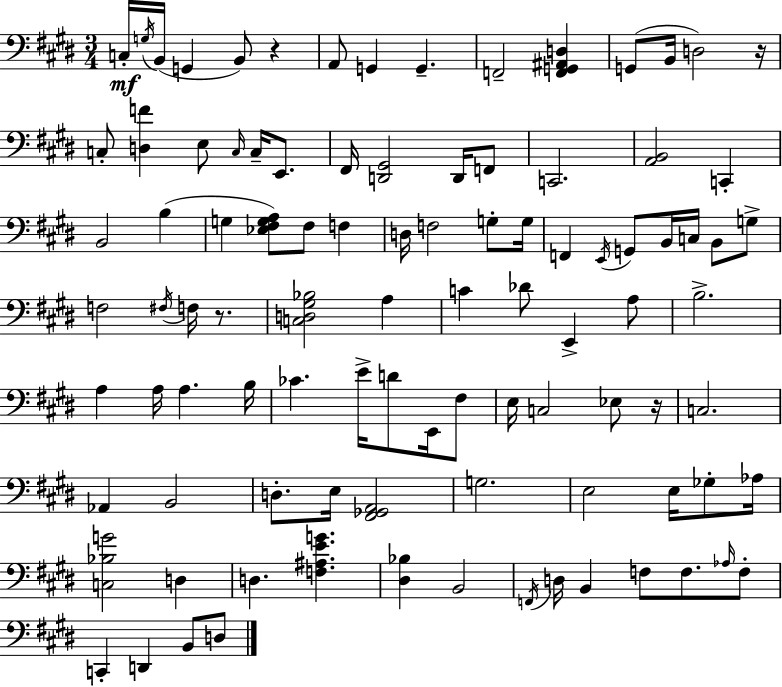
X:1
T:
M:3/4
L:1/8
K:E clef=bass
!mf!.=C,/2 {/=G,/2} (B,,/2 =G,,2 B,,) z2 | A,, =G,,2 !tenuto!=G,,3 | !tenuto!=F,,4 [=F,,=G,,^A,,=D,]2 | (=G,, B,,/2 =D,4) z/2 |
.=C, [=D,=F]2 E, {=C,/2} !tenuto!=C,/2 E,,3/2 | F,,/2 [=D,,G,,]4 =D,,/2 =F,, | =C,,6 | [A,,B,,]4 .=C,,2 |
B,,4 (B,2 | =G,2 [_E,F,=G,A,]) F, =F,2 | =D,/2 =F,4 .=G, =G,/2 | =F,,2 {/E,,/2} =G,, B,,/2 =C,/2 B,, !accent!=G, |
=F,4 {/^F,/2} =F,/2 z3/2 | [=C,=D,G,_B,]4 A,2 | =C2 _D !accent!E,,2 A, | !accent!B,6 |
A,2 A,/2 A,3 B,/2 | _C3 !accent!E/2 =D E,,/2 F, | E,/2 =C,4 _E, z/2 | =C,6 |
_A,,2 B,,4 | .=D,3/2 E,/2 [F,,_G,,A,,]4 | =G,6 | E,4 E,/2 ._G, _A,/2 |
[=C,_B,=G]4 =D,2 | =D,3 [=F,^A,E=G]3 | [D,_B,]2 =B,,4 | {/=F,,/2} =D,/2 B,,2 =F, =F,3/2 {_A,/2} .=F, |
.=C,,2 =D,,2 B,, =D, |]